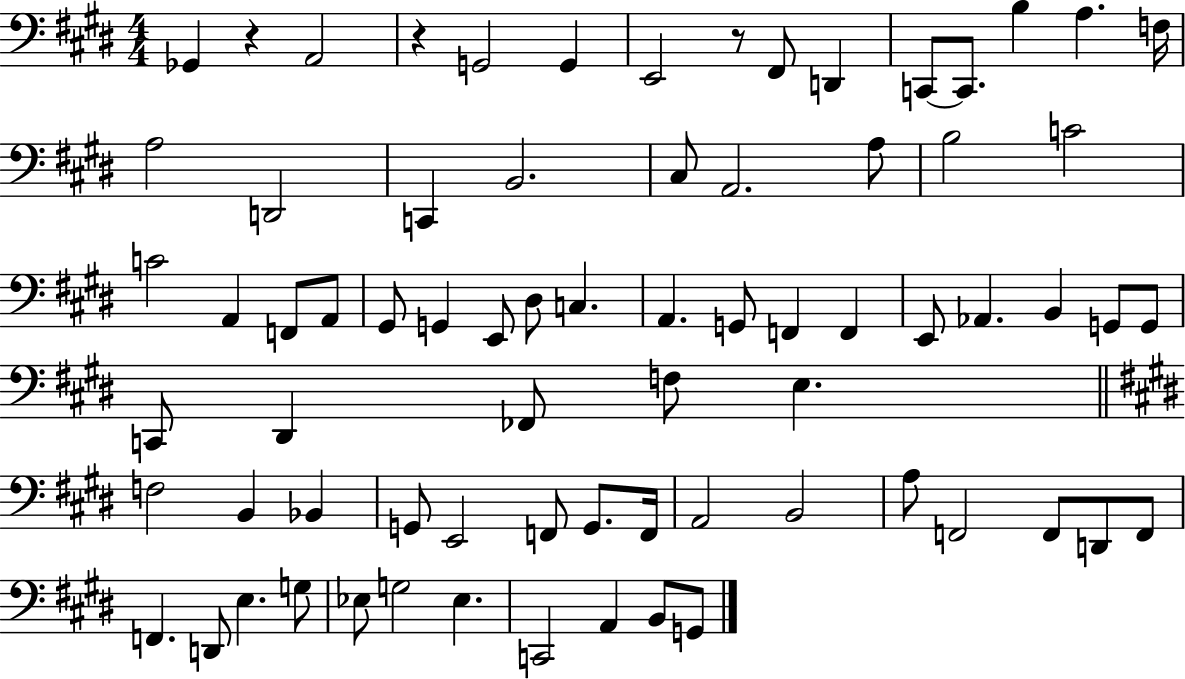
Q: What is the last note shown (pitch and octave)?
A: G2